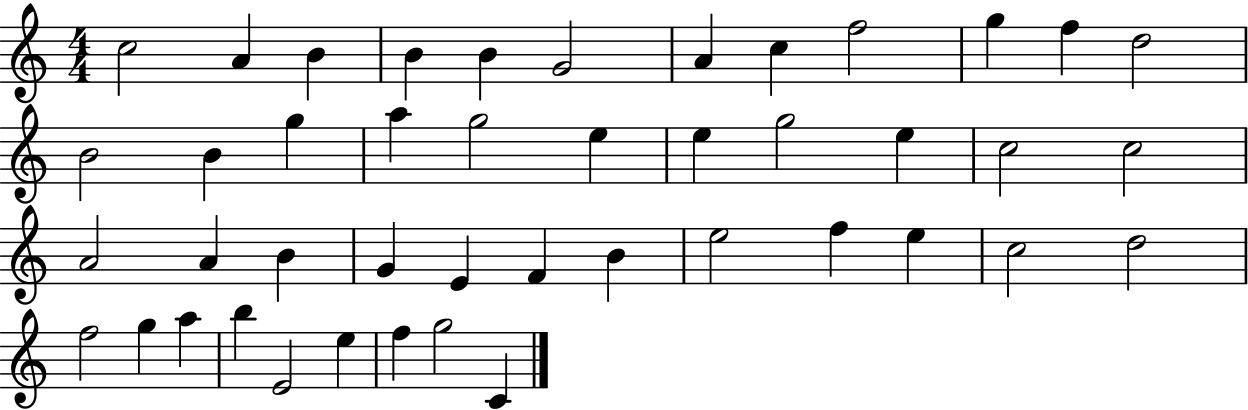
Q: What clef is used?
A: treble